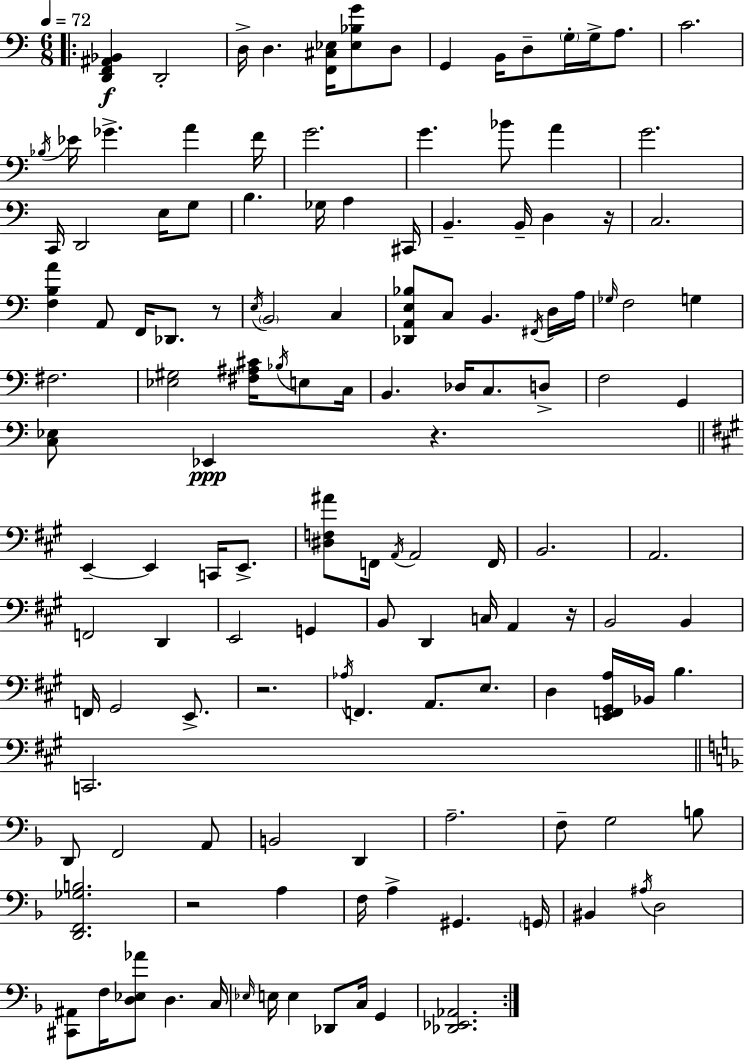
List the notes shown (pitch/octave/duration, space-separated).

[D2,F2,A#2,Bb2]/q D2/h D3/s D3/q. [F2,C#3,Eb3]/s [Eb3,Bb3,G4]/e D3/e G2/q B2/s D3/e G3/s G3/s A3/e. C4/h. {Bb3/s} Eb4/s Gb4/q. A4/q F4/s G4/h. G4/q. Bb4/e A4/q G4/h. C2/s D2/h E3/s G3/e B3/q. Gb3/s A3/q C#2/s B2/q. B2/s D3/q R/s C3/h. [F3,B3,A4]/q A2/e F2/s Db2/e. R/e {E3/s} B2/h C3/q [Db2,A2,E3,Bb3]/e C3/e B2/q. {F#2/s} D3/s A3/s {Gb3/s} F3/h G3/q F#3/h. [Eb3,G#3]/h [F#3,A#3,C#4]/s {Bb3/s} E3/e C3/s B2/q. Db3/s C3/e. D3/e F3/h G2/q [C3,Eb3]/e Eb2/q R/q. E2/q E2/q C2/s E2/e. [D#3,F3,A#4]/e F2/s {A2/s} A2/h F2/s B2/h. A2/h. F2/h D2/q E2/h G2/q B2/e D2/q C3/s A2/q R/s B2/h B2/q F2/s G#2/h E2/e. R/h. {Ab3/s} F2/q. A2/e. E3/e. D3/q [E2,F2,G#2,A3]/s Bb2/s B3/q. C2/h. D2/e F2/h A2/e B2/h D2/q A3/h. F3/e G3/h B3/e [D2,F2,Gb3,B3]/h. R/h A3/q F3/s A3/q G#2/q. G2/s B#2/q {A#3/s} D3/h [C#2,A#2]/e F3/s [D3,Eb3,Ab4]/e D3/q. C3/s {Eb3/s} E3/s E3/q Db2/e C3/s G2/q [Db2,Eb2,Ab2]/h.